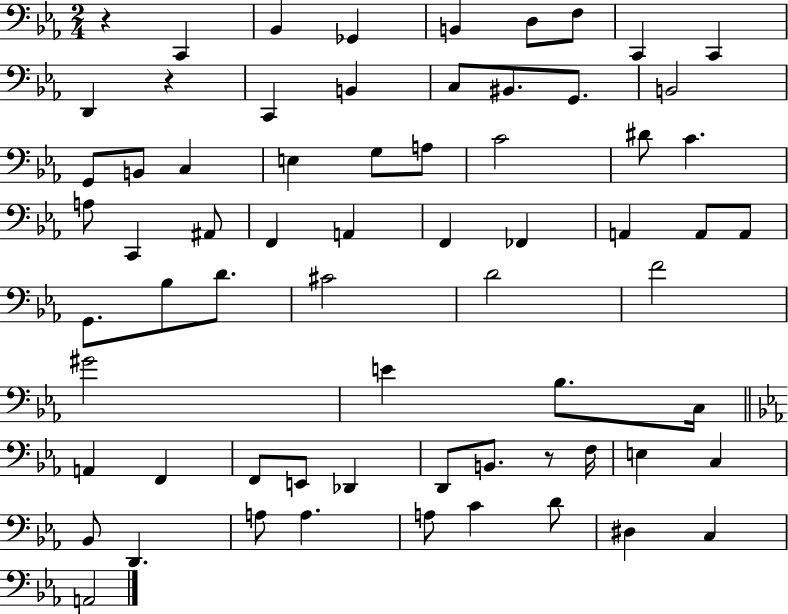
{
  \clef bass
  \numericTimeSignature
  \time 2/4
  \key ees \major
  r4 c,4 | bes,4 ges,4 | b,4 d8 f8 | c,4 c,4 | \break d,4 r4 | c,4 b,4 | c8 bis,8. g,8. | b,2 | \break g,8 b,8 c4 | e4 g8 a8 | c'2 | dis'8 c'4. | \break a8 c,4 ais,8 | f,4 a,4 | f,4 fes,4 | a,4 a,8 a,8 | \break g,8. bes8 d'8. | cis'2 | d'2 | f'2 | \break gis'2 | e'4 bes8. c16 | \bar "||" \break \key ees \major a,4 f,4 | f,8 e,8 des,4 | d,8 b,8. r8 f16 | e4 c4 | \break bes,8 d,4. | a8 a4. | a8 c'4 d'8 | dis4 c4 | \break a,2 | \bar "|."
}